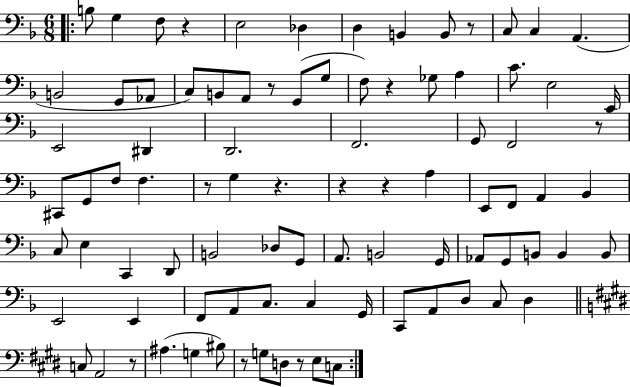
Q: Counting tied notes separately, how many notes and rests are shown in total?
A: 89